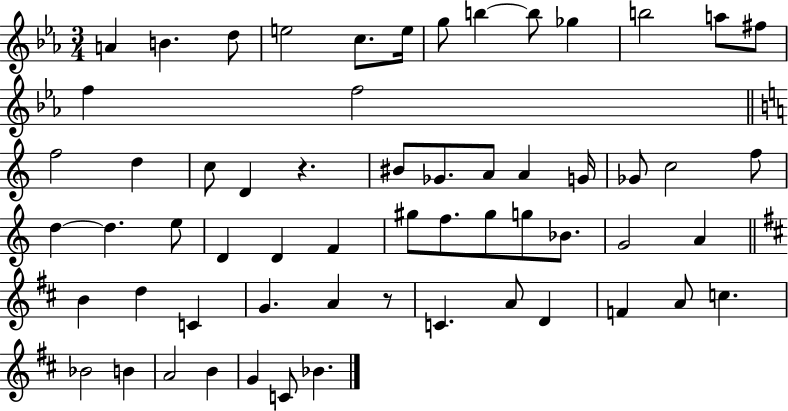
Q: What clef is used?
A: treble